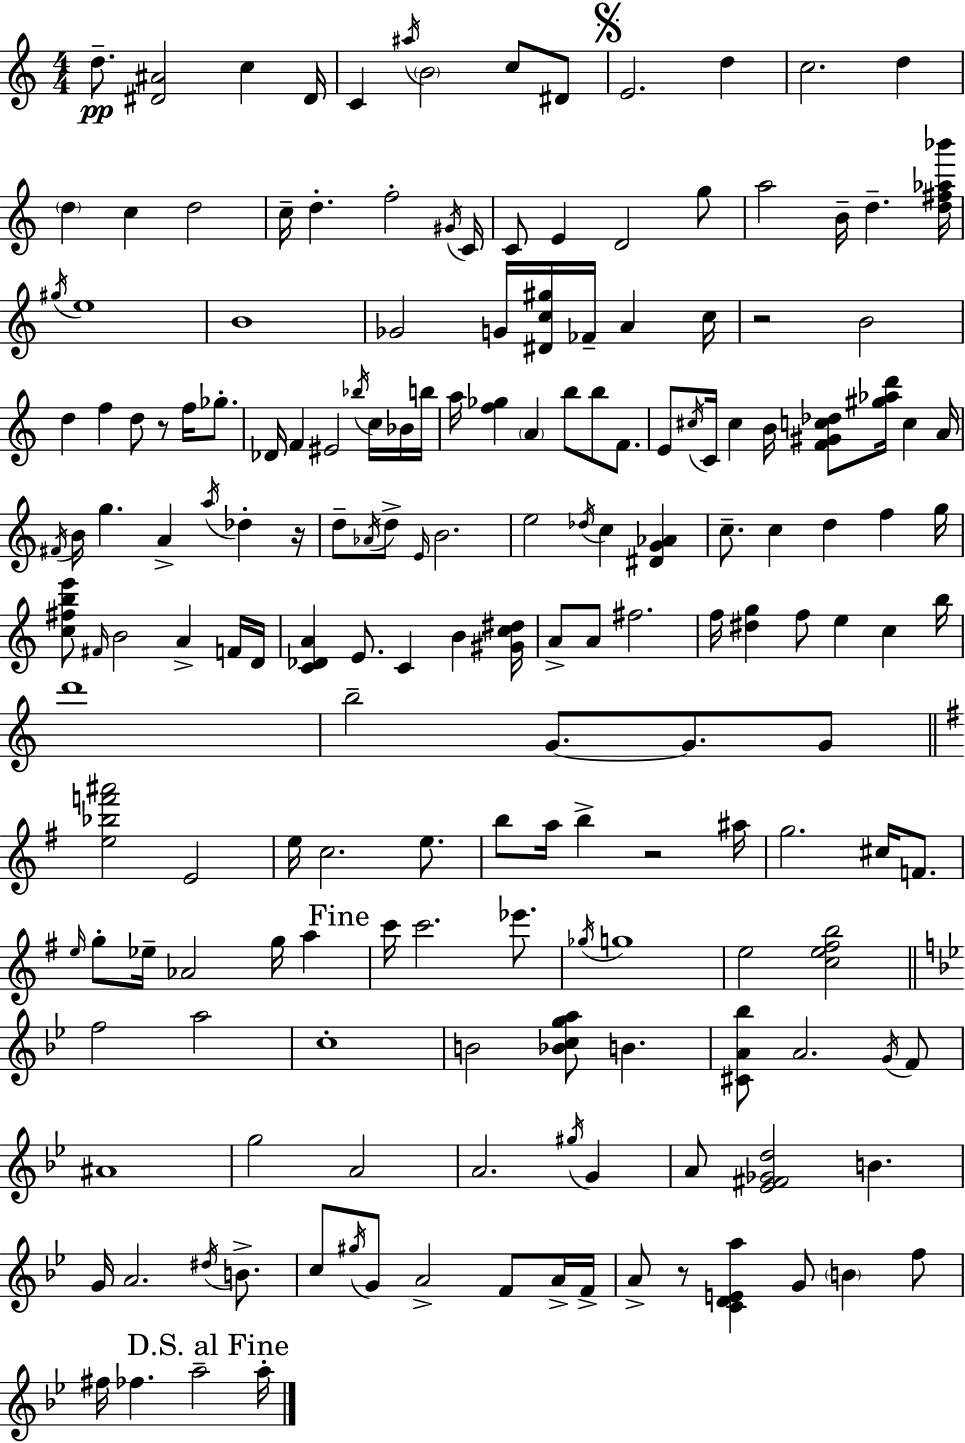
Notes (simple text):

D5/e. [D#4,A#4]/h C5/q D#4/s C4/q {A#5/s} B4/h C5/e D#4/e E4/h. D5/q C5/h. D5/q D5/q C5/q D5/h C5/s D5/q. F5/h {G#4/s} C4/s C4/e E4/q D4/h G5/e A5/h B4/s D5/q. [D5,F#5,Ab5,Bb6]/s {G#5/s} E5/w B4/w Gb4/h G4/s [D#4,C5,G#5]/s Fb4/s A4/q C5/s R/h B4/h D5/q F5/q D5/e R/e F5/s Gb5/e. Db4/s F4/q E#4/h {Bb5/s} C5/s Bb4/s B5/s A5/s [F5,Gb5]/q A4/q B5/e B5/e F4/e. E4/e {C#5/s} C4/s C#5/q B4/s [F4,G#4,C5,Db5]/e [G#5,Ab5,D6]/s C5/q A4/s {F#4/s} B4/s G5/q. A4/q {A5/s} Db5/q R/s D5/e {Ab4/s} D5/e {E4/s} B4/h. E5/h {Db5/s} C5/q [D#4,G4,Ab4]/q C5/e. C5/q D5/q F5/q G5/s [C5,F#5,B5,E6]/e {F#4/s} B4/h A4/q F4/s D4/s [C4,Db4,A4]/q E4/e. C4/q B4/q [G#4,C5,D#5]/s A4/e A4/e F#5/h. F5/s [D#5,G5]/q F5/e E5/q C5/q B5/s D6/w B5/h G4/e. G4/e. G4/e [E5,Bb5,F6,A#6]/h E4/h E5/s C5/h. E5/e. B5/e A5/s B5/q R/h A#5/s G5/h. C#5/s F4/e. {E5/s} G5/e Eb5/s Ab4/h G5/s A5/q C6/s C6/h. Eb6/e. {Gb5/s} G5/w E5/h [C5,E5,F#5,B5]/h F5/h A5/h C5/w B4/h [Bb4,C5,G5,A5]/e B4/q. [C#4,A4,Bb5]/e A4/h. {G4/s} F4/e A#4/w G5/h A4/h A4/h. {G#5/s} G4/q A4/e [Eb4,F#4,Gb4,D5]/h B4/q. G4/s A4/h. {D#5/s} B4/e. C5/e {G#5/s} G4/e A4/h F4/e A4/s F4/s A4/e R/e [C4,D4,E4,A5]/q G4/e B4/q F5/e F#5/s Fb5/q. A5/h A5/s